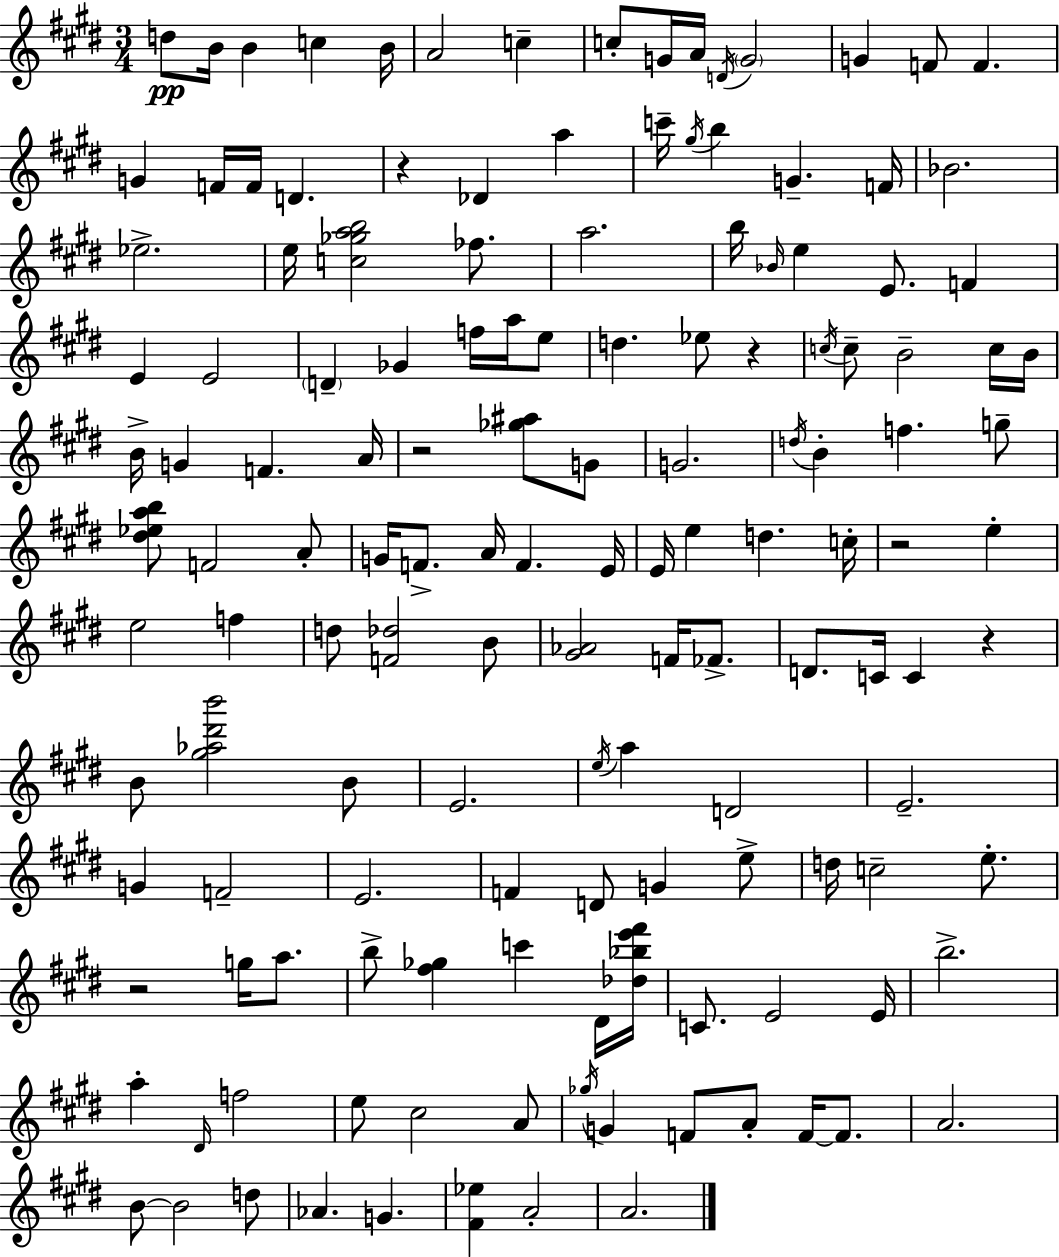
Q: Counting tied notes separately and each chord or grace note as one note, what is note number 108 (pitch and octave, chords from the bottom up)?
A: [F#5,Gb5]